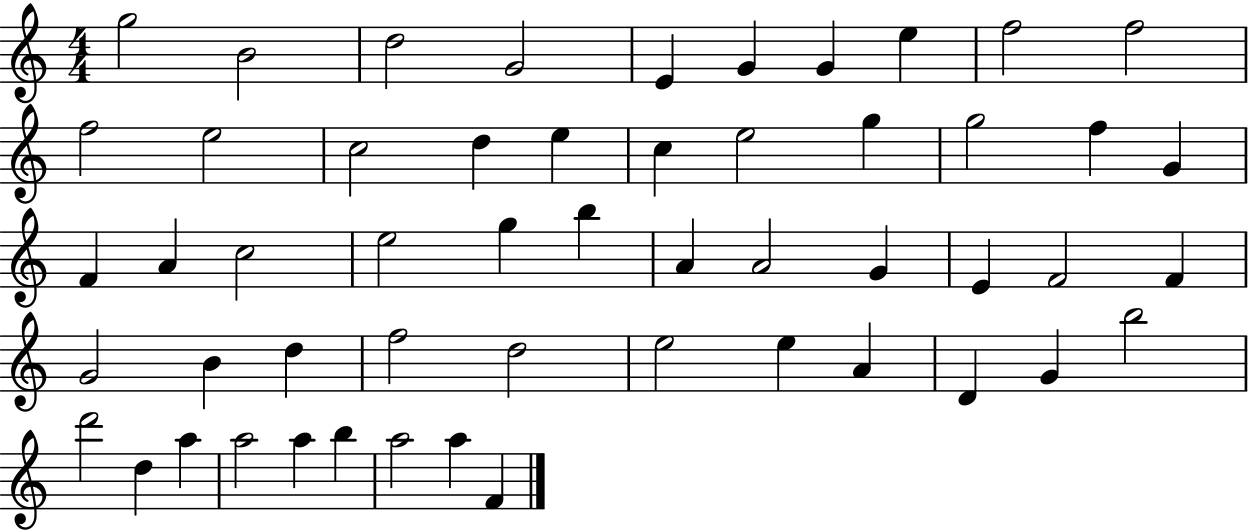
{
  \clef treble
  \numericTimeSignature
  \time 4/4
  \key c \major
  g''2 b'2 | d''2 g'2 | e'4 g'4 g'4 e''4 | f''2 f''2 | \break f''2 e''2 | c''2 d''4 e''4 | c''4 e''2 g''4 | g''2 f''4 g'4 | \break f'4 a'4 c''2 | e''2 g''4 b''4 | a'4 a'2 g'4 | e'4 f'2 f'4 | \break g'2 b'4 d''4 | f''2 d''2 | e''2 e''4 a'4 | d'4 g'4 b''2 | \break d'''2 d''4 a''4 | a''2 a''4 b''4 | a''2 a''4 f'4 | \bar "|."
}